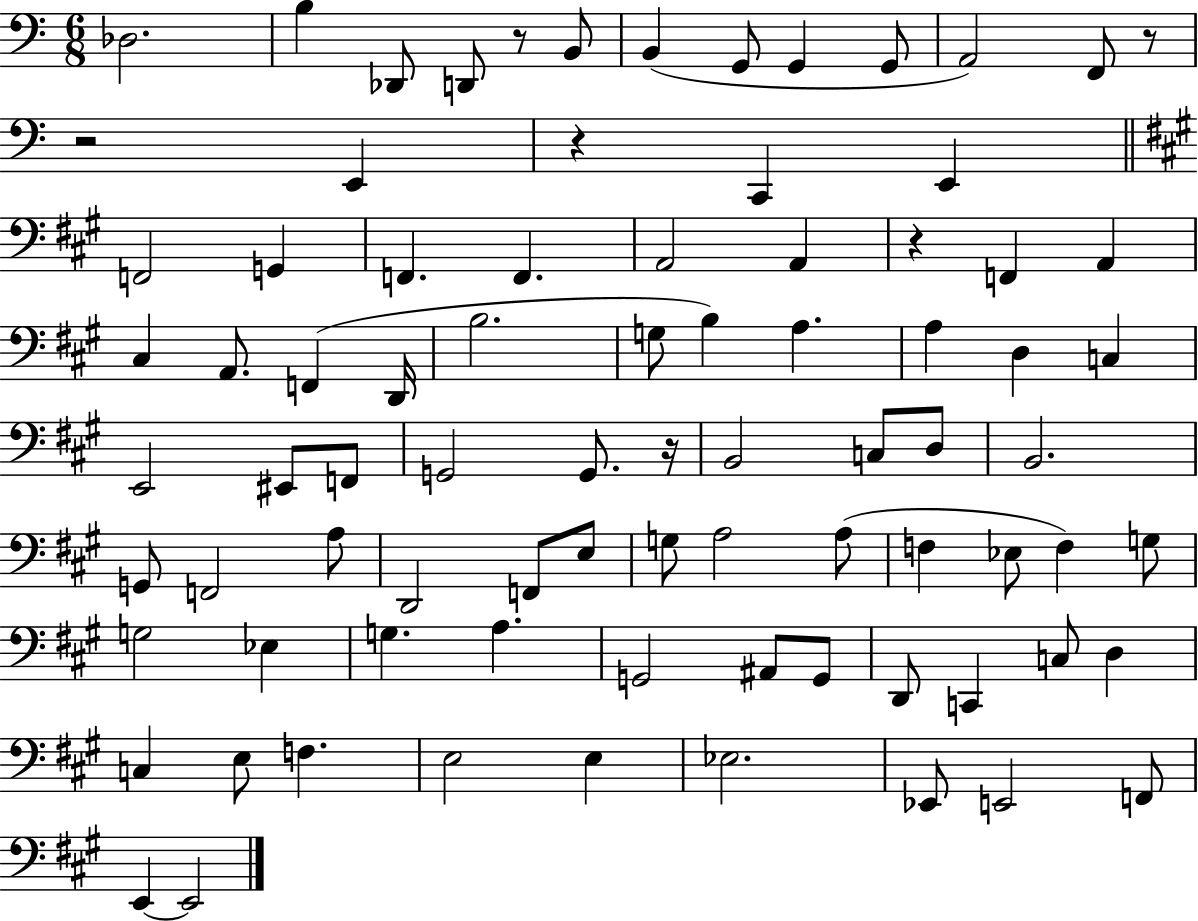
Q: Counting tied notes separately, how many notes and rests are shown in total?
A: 83